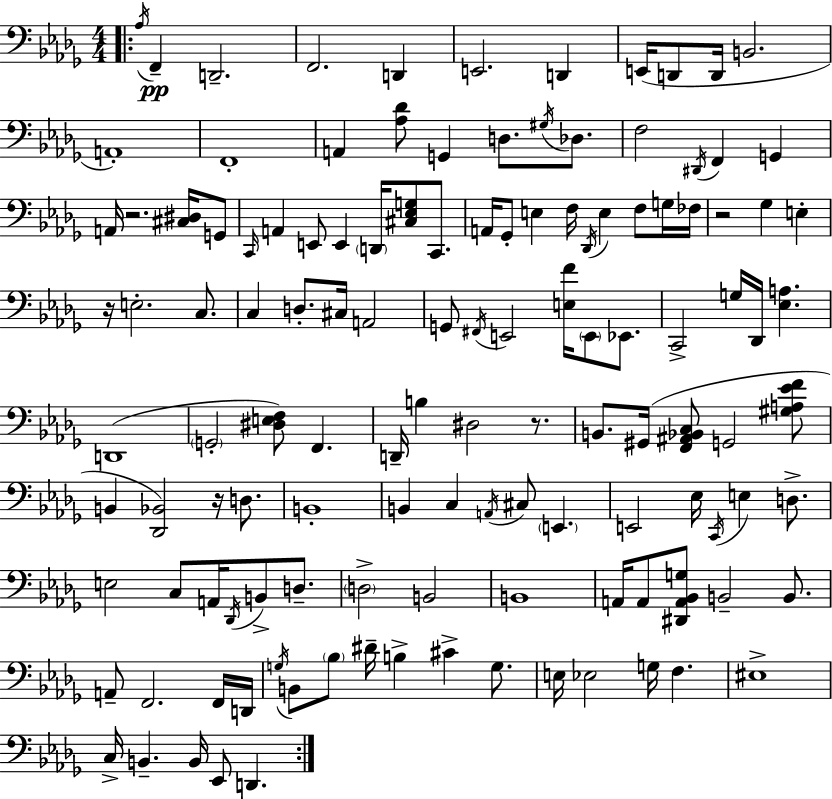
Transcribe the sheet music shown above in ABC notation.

X:1
T:
M:4/4
L:1/8
K:Bbm clef=bass
|: {/A,/2} !pp!!tenuto!F,,2 !tenuto!=D,,6 | F,,6 =D,,2 | =E,,6 =D,,2 | (=E,,/2 =D,, =D,,/2 =B,,6 |
.=A,,8) | .F,,8 | =A,,2 [_A,D] =G,,2 =D,3/2 {/^G,/2} _D,3/2 | F,4 {/^D,,/2} F,,2 =G,,2 |
=A,,/2 z6 [^C,^D,]/2 =G,, | {C,,/2} =A,,2 =E,, =E,,2 =D,,/2 [^C,_E,=G,] =C,,3/2 | =A,,/2 .G,, =E,2 F,/2 {/D,,/2} =E,2 F, =G,/2 _F,/2 | z4 G,2 .=E,2 |
z/2 .=E,6 C,3/2 | C,2 .=D,3/2 ^C,/2 =A,,4 | =G,, {/^F,,/2} =E,,4 [=E,=F]/2 =E,, _E,,3/2 | !accent!C,,4 =G,/2 D,,/2 [E,=A,]3 |
(=D,,8 | .=G,,4 [^D,=E,F,]) F,,3 | !tenuto!=D,,/2 =B,2 ^D,4 z3/2 | =B,,3/2 (^G,,/2 [F,,^A,,_B,,C,] =G,,4 [^G,=A,EF] |
=B,,2 [D,,_B,,]4) z/2 =D,3/2 | .=B,,8 | =B,,2 C,2 {/=A,,/2} ^C, =E,,3 | =E,,4 _E,/2 {/C,,/2} =E,2 !accent!=D,3/2 |
=E,4 C, =A,,/2 {/D,,/2} !accent!=B,, !tenuto!=D,3/2 | !accent!=D,4 =B,,4 | =B,,8 | =A,,/2 =A,, [^D,,=A,,B,,=G,] !tenuto!=B,,4 =B,,3/2 |
!tenuto!=A,, F,,6 F,,/2 =D,,/2 | {/=G,/2} =B,, _B, !tenuto!^D/2 !accent!=B,2 !accent!^C2 =G,3/2 | =E,/2 _E,4 =G,/2 F,3 | !accent!^E,8 |
!accent!C,/2 !tenuto!=B,,3 =B,,/2 E,, =D,,3 :|